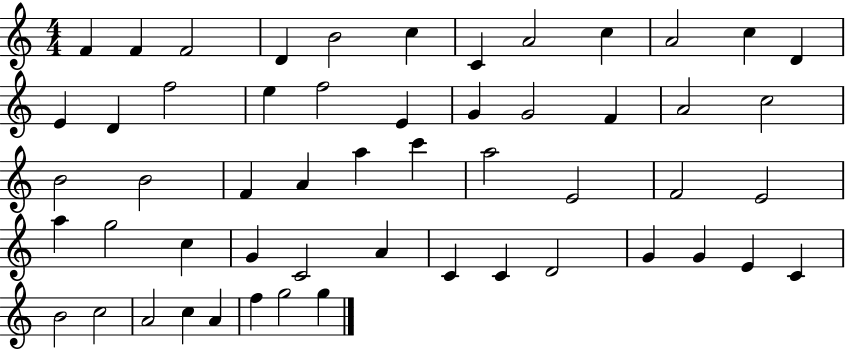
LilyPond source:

{
  \clef treble
  \numericTimeSignature
  \time 4/4
  \key c \major
  f'4 f'4 f'2 | d'4 b'2 c''4 | c'4 a'2 c''4 | a'2 c''4 d'4 | \break e'4 d'4 f''2 | e''4 f''2 e'4 | g'4 g'2 f'4 | a'2 c''2 | \break b'2 b'2 | f'4 a'4 a''4 c'''4 | a''2 e'2 | f'2 e'2 | \break a''4 g''2 c''4 | g'4 c'2 a'4 | c'4 c'4 d'2 | g'4 g'4 e'4 c'4 | \break b'2 c''2 | a'2 c''4 a'4 | f''4 g''2 g''4 | \bar "|."
}